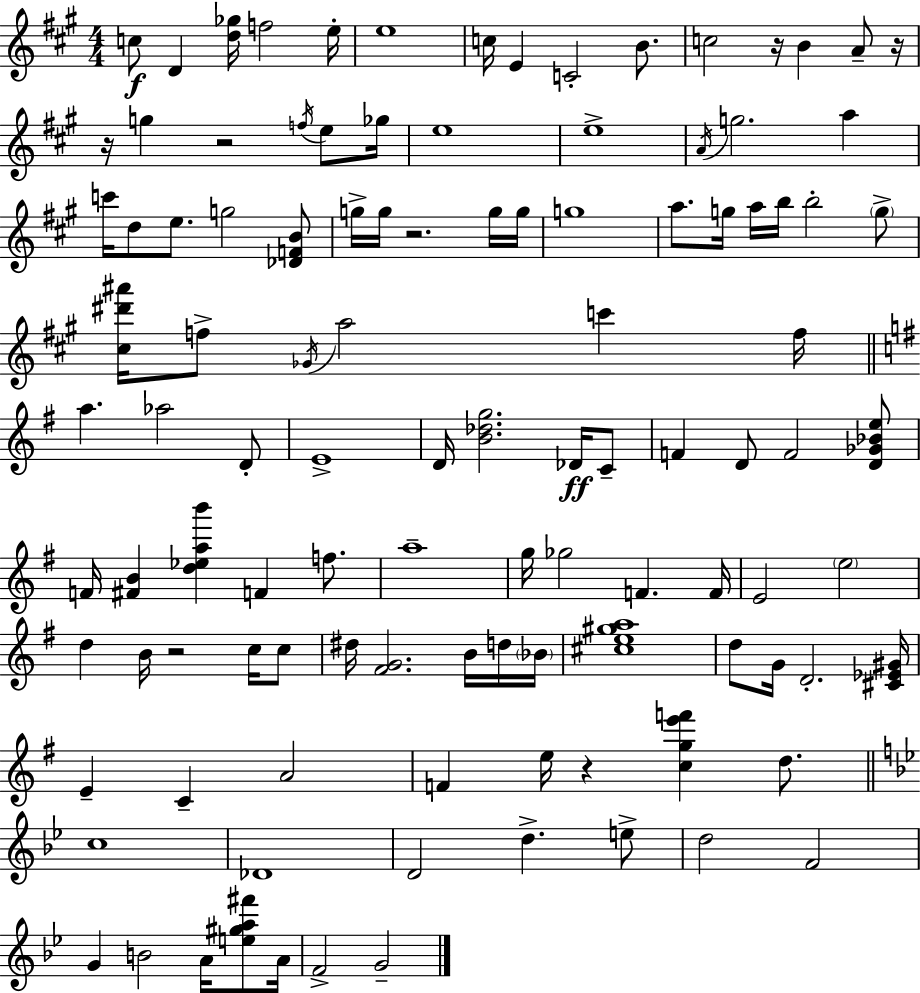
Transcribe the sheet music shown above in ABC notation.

X:1
T:
M:4/4
L:1/8
K:A
!f!=c D2 [d_g]/2 =f4 .e/2 | e8 | =c/2 E2 .=C4 B3/2 | =c4 z/2 B2 !tenuto!A z/2 |
z/2 =g2 z4 {/=f/2} e _g/2 | e8 | !accent!e8 | {/A/2} =g6 a2 |
=c'/2 d e3/2 =g4 [_D=FB] | !accent!=g/2 =g/2 z6 =g/2 =g/2 | =g8 | a3/2 =g/2 a/2 b/2 .b4 !accent!=g |
[c^d'^a']/2 !accent!=f {/_G/2} =a4 =c'2 =f/2 ||
K:G
a3 _a4 .D | !accent!E8 | D/2 [B_dg]6 !ff!_D/2 !tenuto!C | =F2 D =F4 [D_G_Be] |
=F/2 [^FB]2 [d_eab']2 =F2 =f3/2 | !tenuto!a8 | g/2 _g4 =F3 =F/2 | E4 e4 |
d2 B/2 z4 c/2 c | ^d/2 [FG]6 B/2 =d/2 _B/2 | [^ce^ga]8 | d G/2 .D6 [^C_E^G]/2 |
!tenuto!E2 !tenuto!C2 A4 | =F2 e/2 z2 [cge'=f']2 d3/2 ||
K:Gm
c8 | _D8 | D4 !accent!d3 !accent!=e | d4 F4 |
G2 =B4 A/2 [=e^ga^f'] A/2 | !accent!F4 !tenuto!G4 |]